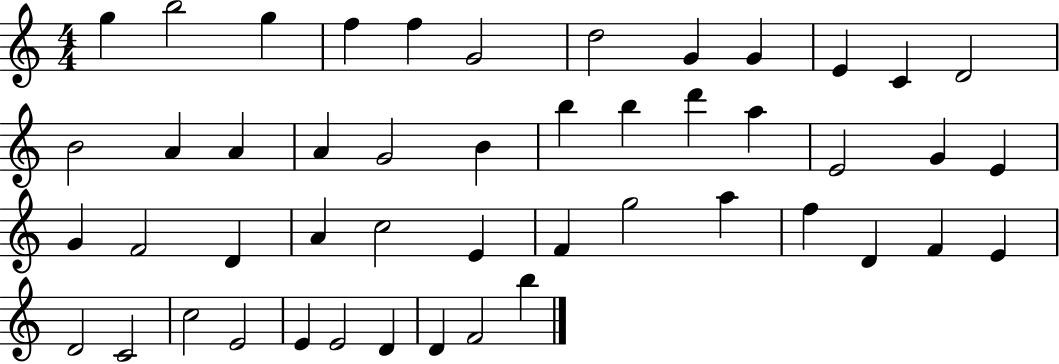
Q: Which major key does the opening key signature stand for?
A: C major